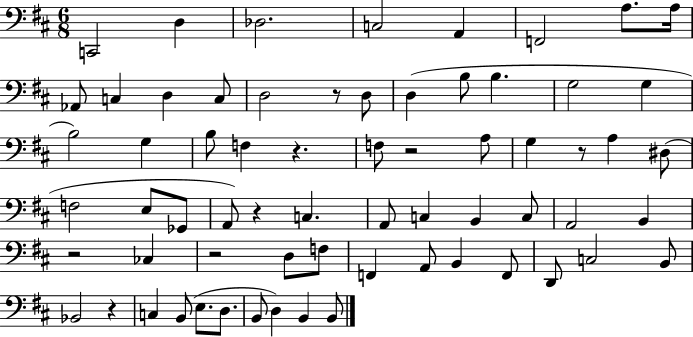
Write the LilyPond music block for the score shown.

{
  \clef bass
  \numericTimeSignature
  \time 6/8
  \key d \major
  c,2 d4 | des2. | c2 a,4 | f,2 a8. a16 | \break aes,8 c4 d4 c8 | d2 r8 d8 | d4( b8 b4. | g2 g4 | \break b2) g4 | b8 f4 r4. | f8 r2 a8 | g4 r8 a4 dis8( | \break f2 e8 ges,8 | a,8) r4 c4. | a,8 c4 b,4 c8 | a,2 b,4 | \break r2 ces4 | r2 d8 f8 | f,4 a,8 b,4 f,8 | d,8 c2 b,8 | \break bes,2 r4 | c4 b,8( e8. d8. | b,8 d4) b,4 b,8 | \bar "|."
}